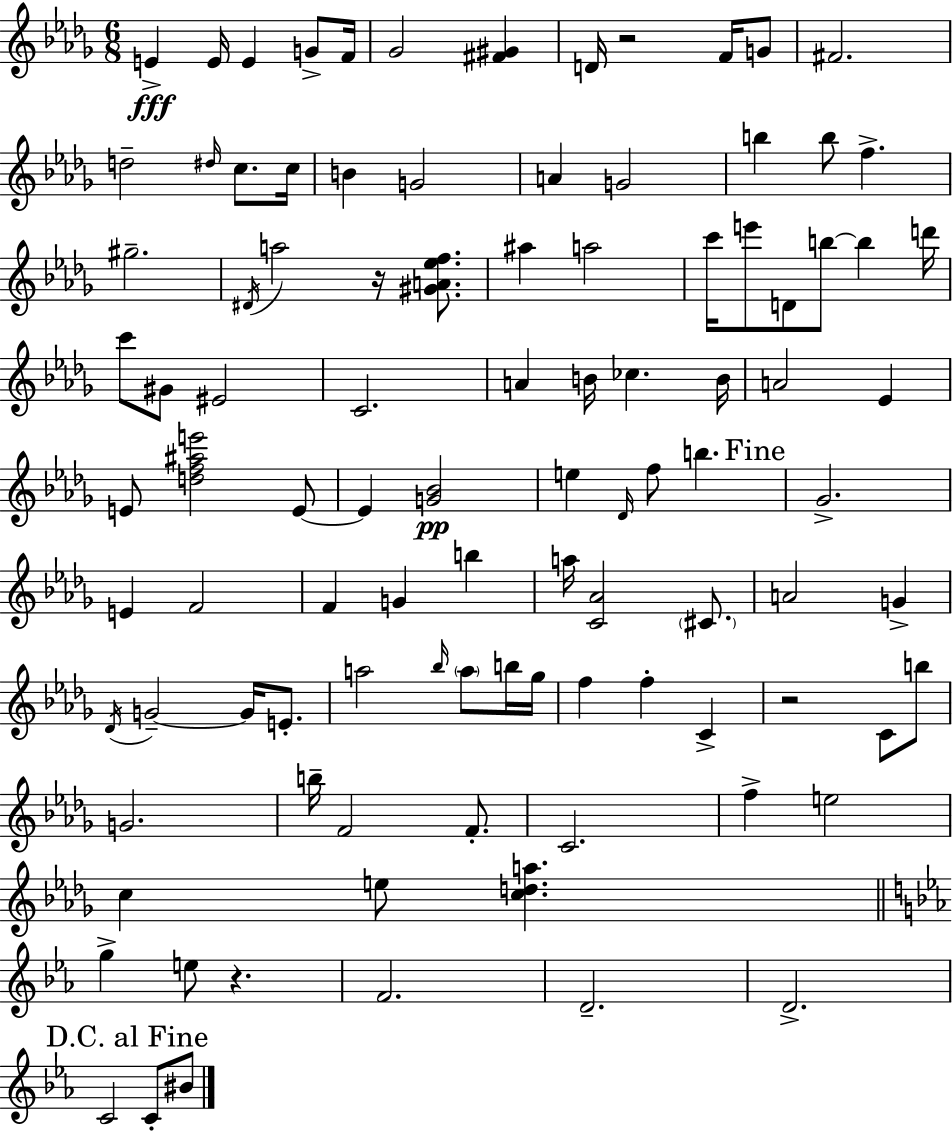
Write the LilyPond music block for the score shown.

{
  \clef treble
  \numericTimeSignature
  \time 6/8
  \key bes \minor
  e'4->\fff e'16 e'4 g'8-> f'16 | ges'2 <fis' gis'>4 | d'16 r2 f'16 g'8 | fis'2. | \break d''2-- \grace { dis''16 } c''8. c''16 | b'4 g'2 | a'4 g'2 | b''4 b''8 f''4.-> | \break gis''2.-- | \acciaccatura { dis'16 } a''2 r16 <gis' a' ees'' f''>8. | ais''4 a''2 | c'''16 e'''8 d'8 b''8~ b''4 d'''16 | \break c'''8 gis'8 eis'2 | c'2. | a'4 b'16 ces''4. b'16 | a'2 ees'4 | \break e'8 <d'' f'' ais'' e'''>2 e'8~ | e'4 <g' bes'>2\pp | e''4 \grace { des'16 } f''8 b''4. | \once \override Score.RehearsalMark.break-visibility = #begin-of-line-invisible \once \override Score.RehearsalMark.self-alignment-X = #RIGHT \mark "Fine" ges'2.-> | \break e'4 f'2 | f'4 g'4 b''4 | a''16 <c' aes'>2 \parenthesize cis'8. | a'2 g'4-> | \break \acciaccatura { des'16 } g'2--~ g'16 e'8.-. | a''2 \grace { bes''16 } \parenthesize a''8 b''16 ges''16 | f''4 f''4-. c'4-> | r2 c'8 b''8 | \break g'2. | b''16-- f'2 f'8.-. | c'2. | f''4-> e''2 | \break c''4 e''8 <c'' d'' a''>4. | \bar "||" \break \key ees \major g''4-> e''8 r4. | f'2. | d'2.-- | d'2.-> | \break c'2 c'8-. bis'8 | \once \override Score.RehearsalMark.break-visibility = #begin-of-line-invisible \once \override Score.RehearsalMark.self-alignment-X = #RIGHT \mark "D.C. al Fine" \bar "|."
}